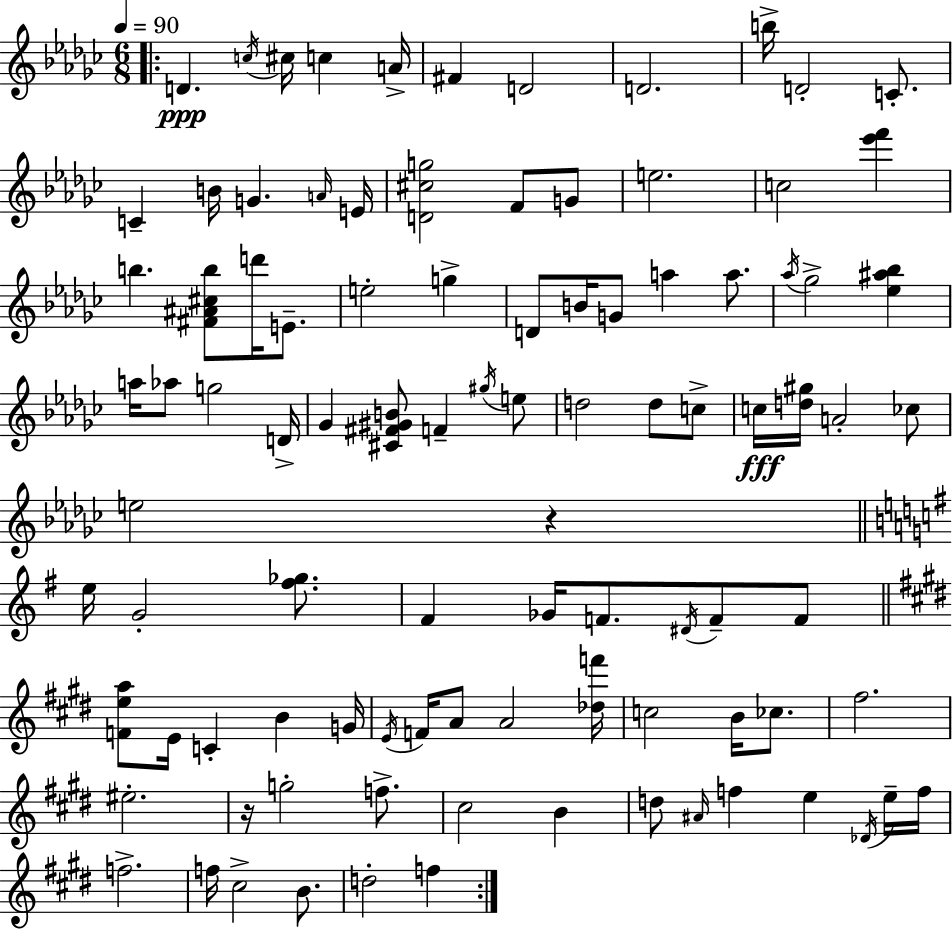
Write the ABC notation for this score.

X:1
T:
M:6/8
L:1/8
Q:1/4=90
K:Ebm
|: !ppp!=D3 {/=c/2} ^c/2 =c2 !accent!=A/2 | ^F2 =D4 | =D6 | !accent!=b/2 .=D4 .=C3/2 |
!tenuto!=C2 =B/2 =G3 {=A/2} =E/2 | [=D^c=g]4 F =G | =e6 | =c4 [e'f']2 |
=b3 [^F^A^c=b] =d'/2 !tenuto!=E3/2 | .=e4 !accent!=g2 | =D =B/2 =G =a2 =a3/2 | {/a/2} !accent!g4 [e^ab]2 |
=a/2 _a =g4 !accent!=D/2 | G2 [^C^F^G=B] !tenuto!=F2 {/^g/2} =e | =d4 =d !accent!=c | !fff!=c/2 [=d^g]/2 .=A4 _c |
=e4 z2 ||
K:G
e/2 .G4 [f_g]3/2 | F2 _G/2 =F3/2 {/^D/2} !tenuto!=F =F ||
K:E
[=Fea] E/2 .=C2 B2 =G/2 | {/E/2} =F/2 A A4 [_d=f']/2 | =c4 B/2 _c3/2 | f6 |
.^e6 | z/2 .=g4 !accent!=f3/2 | c4 B2 | =d {^A/2} =f2 e2 {/_D/2} !tenuto!e/2 =f/2 |
!accent!=f6 | =f/2 !accent!c4 B3/2 | .=d4 =f2 :|